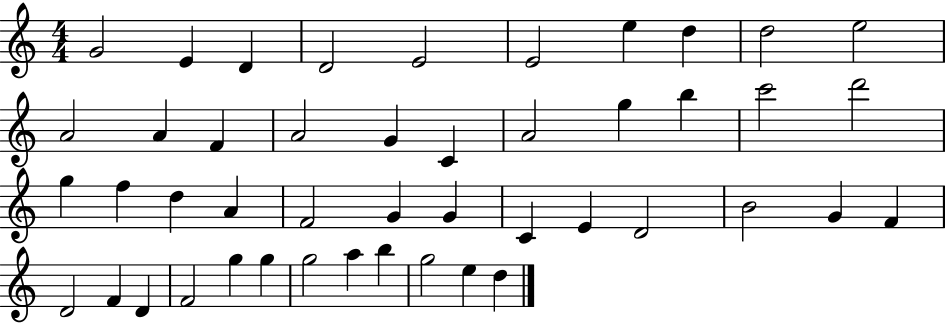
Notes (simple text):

G4/h E4/q D4/q D4/h E4/h E4/h E5/q D5/q D5/h E5/h A4/h A4/q F4/q A4/h G4/q C4/q A4/h G5/q B5/q C6/h D6/h G5/q F5/q D5/q A4/q F4/h G4/q G4/q C4/q E4/q D4/h B4/h G4/q F4/q D4/h F4/q D4/q F4/h G5/q G5/q G5/h A5/q B5/q G5/h E5/q D5/q